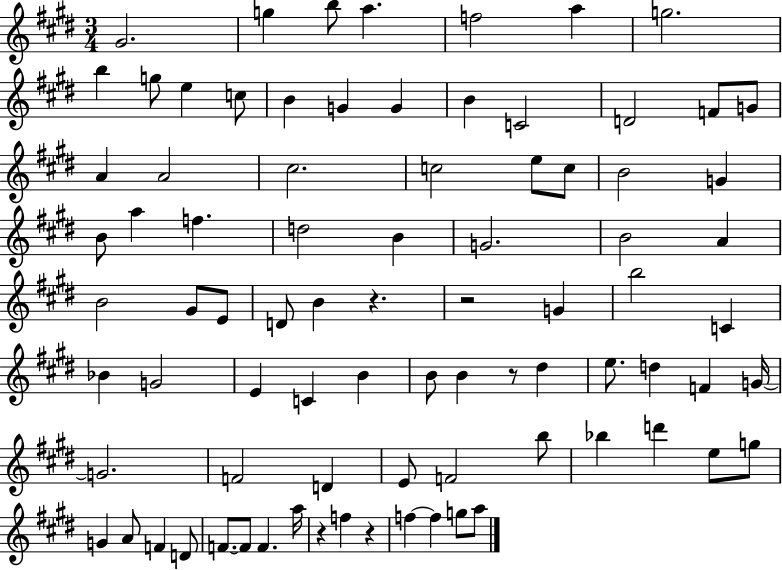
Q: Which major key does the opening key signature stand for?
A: E major